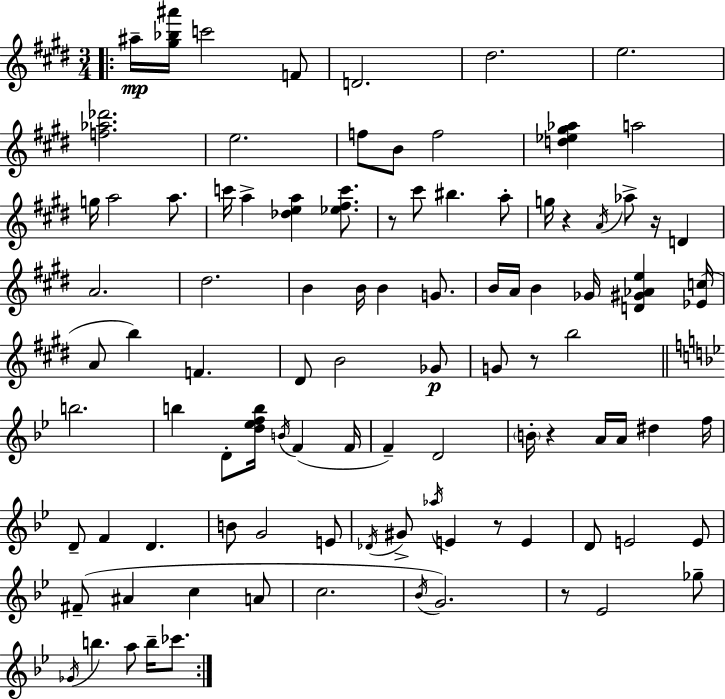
{
  \clef treble
  \numericTimeSignature
  \time 3/4
  \key e \major
  \repeat volta 2 { \bar ".|:" ais''16--\mp <gis'' bes'' ais'''>16 c'''2 f'8 | d'2. | dis''2. | e''2. | \break <f'' aes'' des'''>2. | e''2. | f''8 b'8 f''2 | <d'' ees'' gis'' aes''>4 a''2 | \break g''16 a''2 a''8. | c'''16 a''4-> <des'' e'' a''>4 <ees'' fis'' c'''>8. | r8 cis'''8 bis''4. a''8-. | g''16 r4 \acciaccatura { a'16 } aes''8-> r16 d'4 | \break a'2. | dis''2. | b'4 b'16 b'4 g'8. | b'16 a'16 b'4 ges'16 <d' gis' aes' e''>4 <ees' c''>16( | \break a'8 b''4) f'4. | dis'8 b'2 ges'8\p | g'8 r8 b''2 | \bar "||" \break \key bes \major b''2. | b''4 d'8-. <d'' ees'' f'' b''>16 \acciaccatura { b'16 }( f'4 f'16 | f'4--) d'2 | \parenthesize b'16-. r4 a'16 a'16 dis''4 f''16 | \break d'8-- f'4 d'4. | b'8 g'2 e'8 | \acciaccatura { des'16 } gis'8-> \acciaccatura { aes''16 } e'4 r8 e'4 | d'8 e'2 e'8 | \break fis'8--( ais'4 c''4 a'8 | c''2. | \acciaccatura { bes'16 }) g'2. | r8 ees'2 ges''8-- | \break \acciaccatura { ges'16 } b''4. a''8 b''16-- ces'''8. | }
}